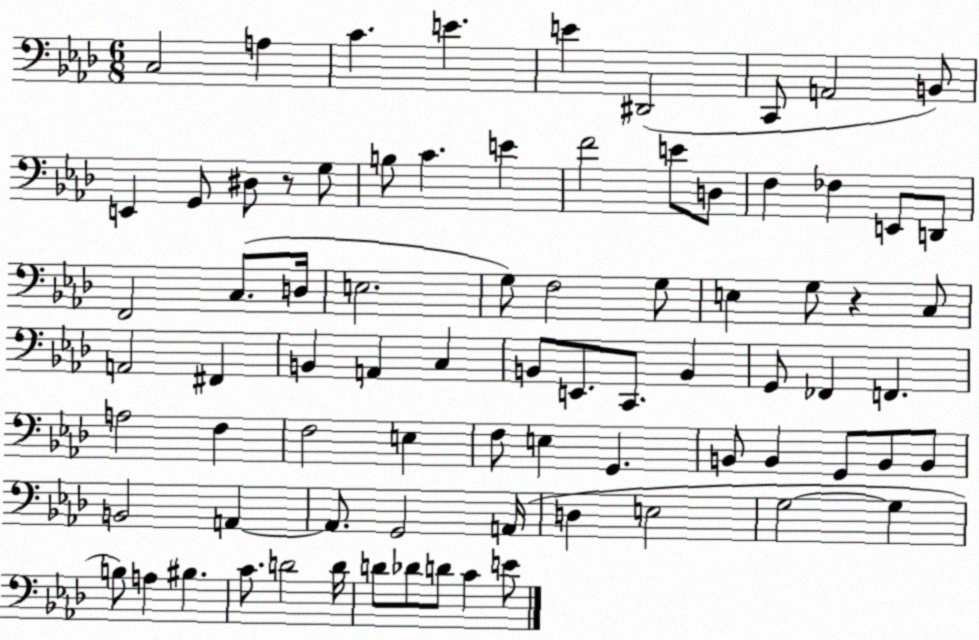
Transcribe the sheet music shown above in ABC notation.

X:1
T:
M:6/8
L:1/8
K:Ab clef=bass
C,4 =A,2 | C3 =E3 | =E2 (^D,,4 | C,, =A,,4 =B,,) |
=E,,2 G,, ^D, z G, | =B, C3 =E2 | F4 =E =D, | F,2 _F,2 =E,, =D,, |
F,,4 (C,3/2 =D,/2 | =E,6 | G,) F,4 G, | =E,2 G, z2 C, |
=A,,4 ^F,,2 | =B,,2 =A,,2 C,2 | =B,, =E,,3/2 C,,3/2 =B,,2 | G,, _F,,2 =F,,3 |
=A,4 F,2 | F,4 =E,2 | F, =E,2 G,,3 | =B,, =B,,2 G,, =B,, =B,, |
=B,,4 =A,,2- | =A,,3/2 G,,4 (=A,,/2 | =D,2 =E,4 | G,4- G,2 |
=B,) =A,2 ^B,3 | C3/2 =D4 =D/2 | =D _D =D C2 =E |]